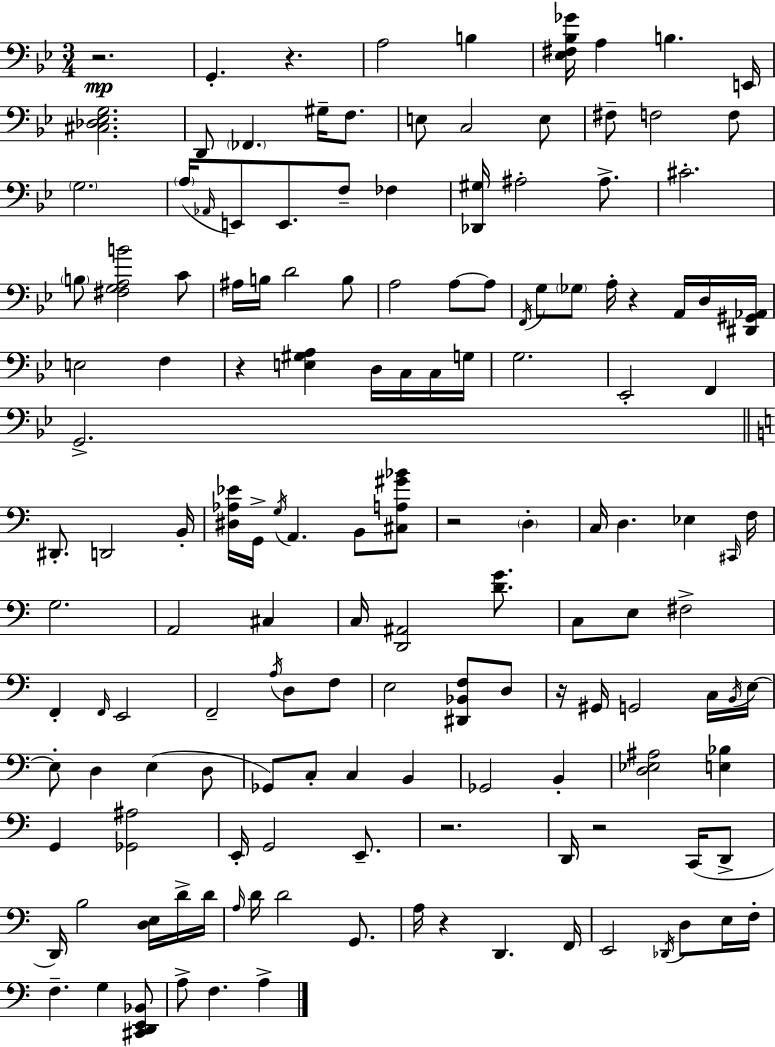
{
  \clef bass
  \numericTimeSignature
  \time 3/4
  \key bes \major
  r2.\mp | g,4.-. r4. | a2 b4 | <ees fis bes ges'>16 a4 b4. e,16 | \break <cis des ees g>2. | d,8 \parenthesize fes,4. gis16-- f8. | e8 c2 e8 | fis8-- f2 f8 | \break \parenthesize g2. | \parenthesize a16( \grace { aes,16 } e,8) e,8. f8-- fes4 | <des, gis>16 ais2-. ais8.-> | cis'2.-. | \break \parenthesize b8 <fis g a b'>2 c'8 | ais16 b16 d'2 b8 | a2 a8~ a8 | \acciaccatura { f,16 } g8 \parenthesize ges8 a16-. r4 a,16 d16 <dis, gis, aes,>16 | \break e2 f4 | r4 <e gis a>4 d16 c16 c16 g16 | g2. | ees,2-. f,4 | \break g,2.-> | \bar "||" \break \key c \major dis,8.-. d,2 b,16-. | <dis aes ees'>16 g,16-> \acciaccatura { g16 } a,4. b,8 <cis a gis' bes'>8 | r2 \parenthesize d4-. | c16 d4. ees4 \grace { cis,16 } f16 | \break g2. | a,2 cis4 | c16 <d, ais,>2 <d' g'>8. | c8 e8 fis2-> | \break f,4-. \grace { f,16 } e,2 | f,2-- \acciaccatura { a16 } d8 f8 | e2 <dis, bes, f>8 d8 | r16 gis,16 g,2 c16 \acciaccatura { b,16 } e16~ | \break e8-. d4 e4( d8 | ges,8) c8-. c4 b,4 | ges,2 b,4-. | <d ees ais>2 <e bes>4 | \break g,4 <ges, ais>2 | e,16-. g,2 e,8.-- | r2. | d,16 r2 c,16( d,8-> | \break d,16) b2 <d e>16 d'16-> d'16 | \grace { a16 } d'16 d'2 g,8. | a16 r4 d,4. f,16 | e,2 \acciaccatura { des,16 } d8 e16 f16-. | \break f4.-- g4 <cis, d, e, bes,>8 | a8-> f4. a4-> | \bar "|."
}